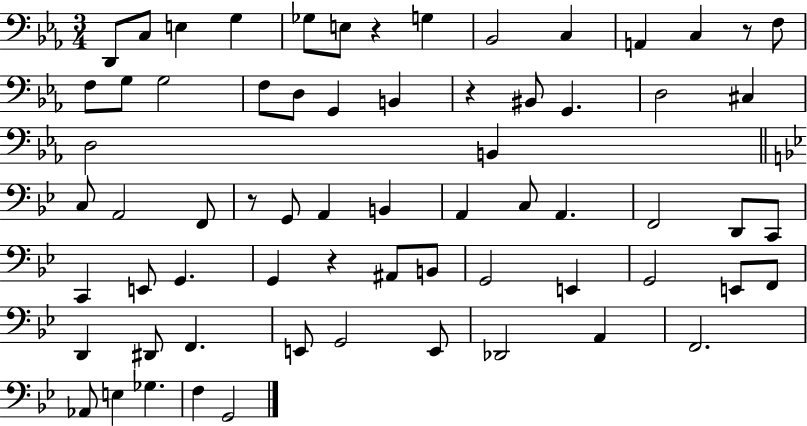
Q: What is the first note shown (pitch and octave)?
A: D2